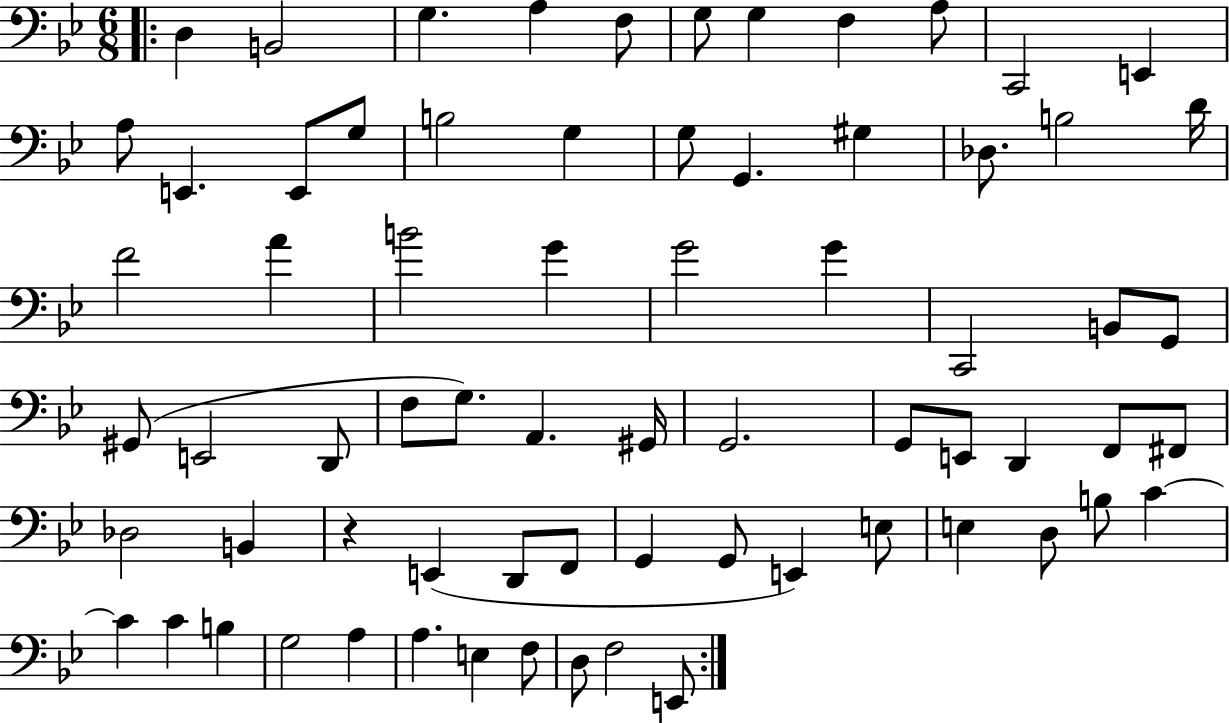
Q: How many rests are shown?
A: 1